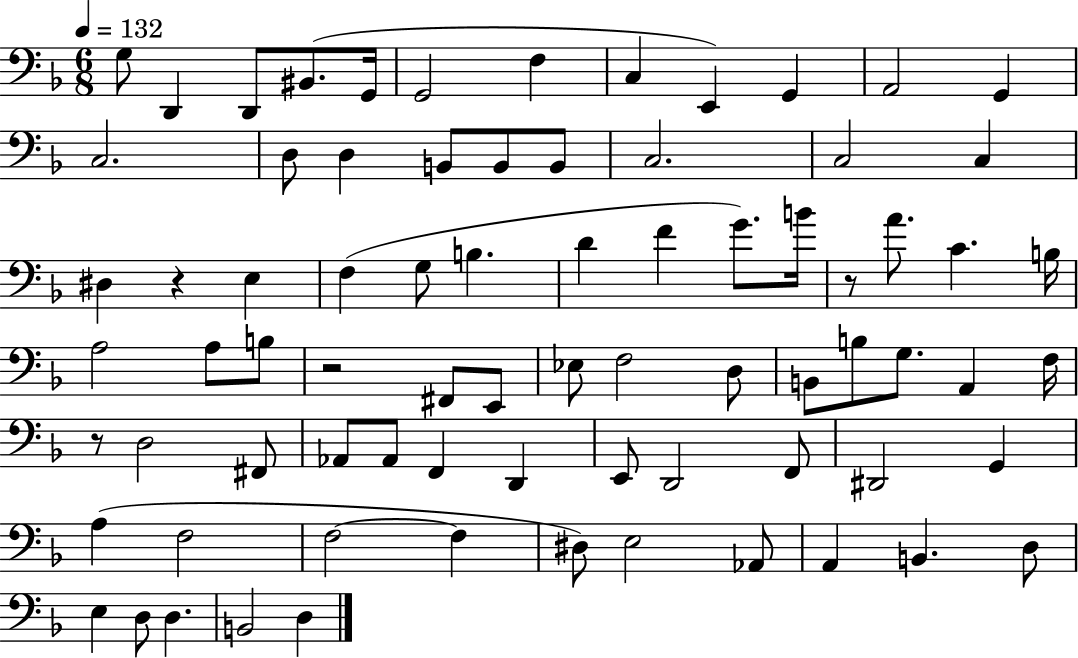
X:1
T:
M:6/8
L:1/8
Q:1/4=132
K:F clef=bass
G, D,,2 D,, (^B,,3/2 G,,/2 | G,,4 F,2 | C,2 E,,2) G,,2 | A,,4 G,,2 |
C,6 | D, D,2 =B,, =B,, =B,, | C,6 | C,4 C,2 |
^D,2 z2 E,2 | (F,2 G, =B,3 | D2 F2 G3/2) =B/2 | z A3/2 C3 =B,/2 |
A,4 A, =B, | z4 ^F,, E,, | _E, F,4 D, | =B,, =B, G,3/2 A,,2 F,/2 |
z D,4 ^F,, | _A,, _A,, F,,2 D,,2 | E,, D,,4 F,, | ^D,,4 G,,2 |
(A,2 F,4 | F,4- F,2 | ^D,) E,4 _A,, | A,,2 =B,,3 D, |
E,2 D, D,3 | =B,,4 D,2 |]